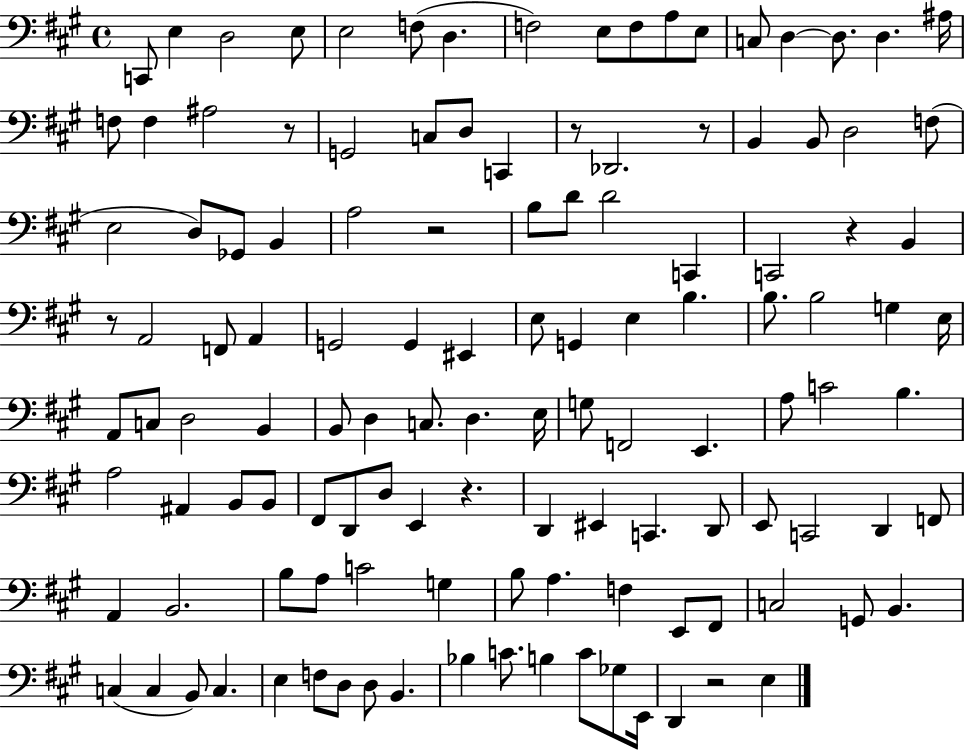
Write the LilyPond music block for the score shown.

{
  \clef bass
  \time 4/4
  \defaultTimeSignature
  \key a \major
  c,8 e4 d2 e8 | e2 f8( d4. | f2) e8 f8 a8 e8 | c8 d4~ d8. d4. ais16 | \break f8 f4 ais2 r8 | g,2 c8 d8 c,4 | r8 des,2. r8 | b,4 b,8 d2 f8( | \break e2 d8) ges,8 b,4 | a2 r2 | b8 d'8 d'2 c,4 | c,2 r4 b,4 | \break r8 a,2 f,8 a,4 | g,2 g,4 eis,4 | e8 g,4 e4 b4. | b8. b2 g4 e16 | \break a,8 c8 d2 b,4 | b,8 d4 c8. d4. e16 | g8 f,2 e,4. | a8 c'2 b4. | \break a2 ais,4 b,8 b,8 | fis,8 d,8 d8 e,4 r4. | d,4 eis,4 c,4. d,8 | e,8 c,2 d,4 f,8 | \break a,4 b,2. | b8 a8 c'2 g4 | b8 a4. f4 e,8 fis,8 | c2 g,8 b,4. | \break c4( c4 b,8) c4. | e4 f8 d8 d8 b,4. | bes4 c'8. b4 c'8 ges8 e,16 | d,4 r2 e4 | \break \bar "|."
}